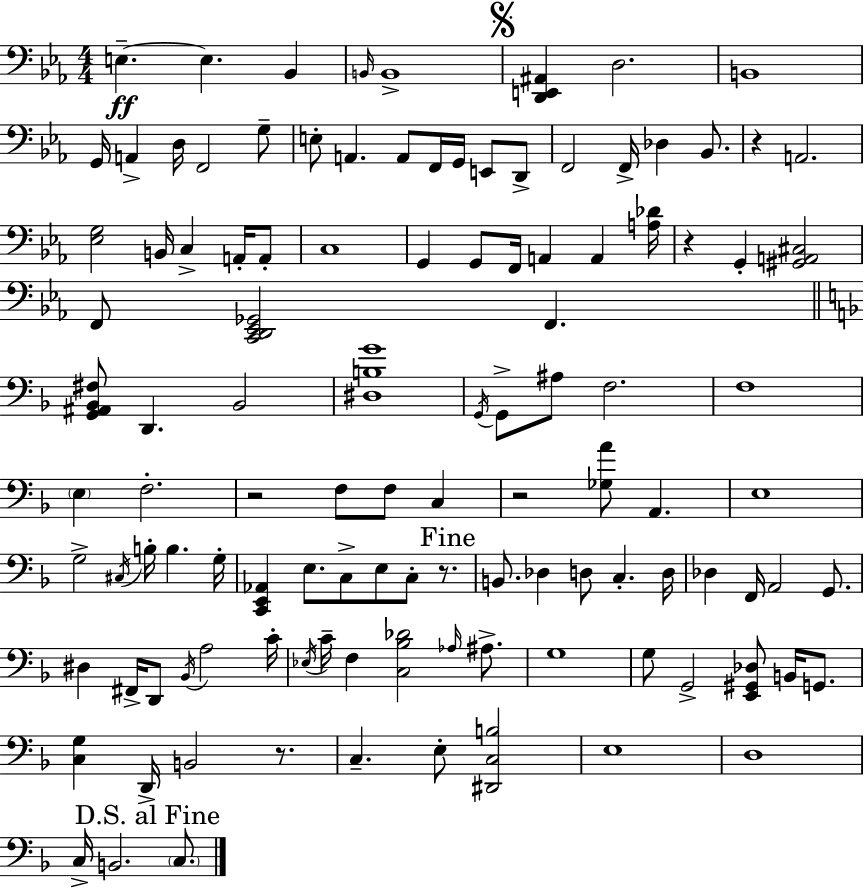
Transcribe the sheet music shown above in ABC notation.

X:1
T:
M:4/4
L:1/8
K:Eb clef=bass
!ff!!tenuto!=E,3- =E,3 B,,2 | {=B,,/2} !accent!=B,,8 !segno!| [D,,=E,,^A,,]2 D,6 | =B,,8 |
G,,/2 !accent!=A,,2 D,/2 F,,4 !tenuto!G, | .=E, =A,,3 =A,, F,,/2 G,,/2 =E,, !accent!D,, | F,,4 !accent!F,,/2 _D,2 B,,3/2 | z2 =A,,6 |
[E,G,]4 =B,,/2 !accent!C,2 .=A,,/2 .=A,, | C,8 | G,,2 G,, F,,/2 =A,,2 =A,,2 [=A,_D]/2 | z2 .G,,2 [^G,,=A,,^C,]4 |
F,, [C,,D,,E,,_G,,]4 F,,3 ||
K:F clef=bass
[G,,^A,,B,,^F,] D,,3 B,,4 | [^D,=B,G]8 | {/G,,/2} !accent!G,, ^A, F,6 | F,8 |
E,2 .F,6 | z4 F, F, C,2 | z4 [_G,A] A,,3 | E,8 |
!accent!G,4 {/^C,/2} .=B,/2 =B,3 .G,/2 | [C,,E,,_A,,]2 E,3/2 !accent!C, E, .C, z3/2 "^Fine"| =B,,3/2 _D,2 =D, .C,3 =D,/2 | _D,2 F,,/2 A,,4 G,,3/2 |
^D,2 !accent!^F,,/2 =D,, {/B,,/2} A,4 .C/2 | {/_E,/2} !tenuto!C/2 F,2 [C,B,_D]4 {_A,/2} !accent!^A,3/2 | G,8 | G, !accent!G,,4 [E,,^G,,_D,] =B,,/2 =G,,3/2 |
[C,G,]2 !accent!D,,/2 =B,,4 z3/2 | !tenuto!C,3 .E, [^D,,C,=B,]4 | E,8 | D,8 |
!accent!C,/2 =B,,6 C,3/2 "^D.S. al Fine"|]